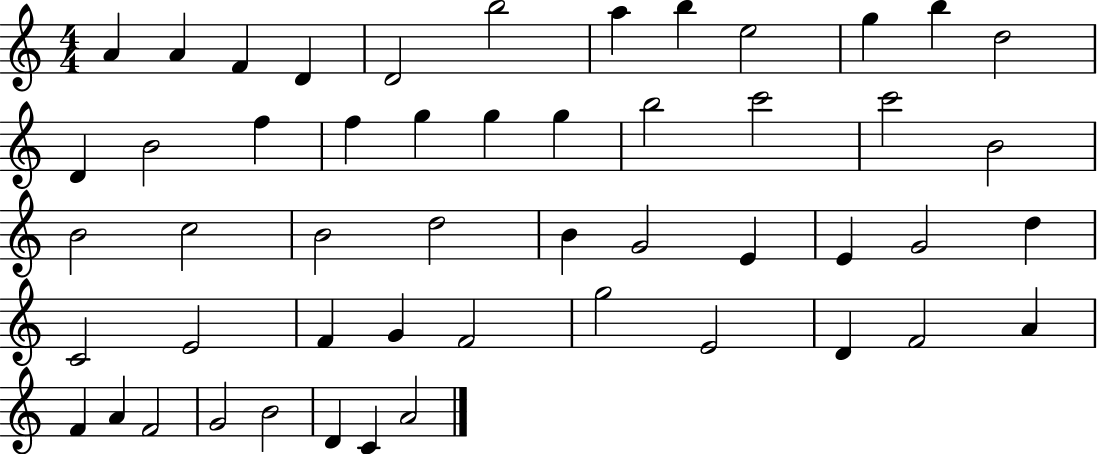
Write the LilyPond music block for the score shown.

{
  \clef treble
  \numericTimeSignature
  \time 4/4
  \key c \major
  a'4 a'4 f'4 d'4 | d'2 b''2 | a''4 b''4 e''2 | g''4 b''4 d''2 | \break d'4 b'2 f''4 | f''4 g''4 g''4 g''4 | b''2 c'''2 | c'''2 b'2 | \break b'2 c''2 | b'2 d''2 | b'4 g'2 e'4 | e'4 g'2 d''4 | \break c'2 e'2 | f'4 g'4 f'2 | g''2 e'2 | d'4 f'2 a'4 | \break f'4 a'4 f'2 | g'2 b'2 | d'4 c'4 a'2 | \bar "|."
}